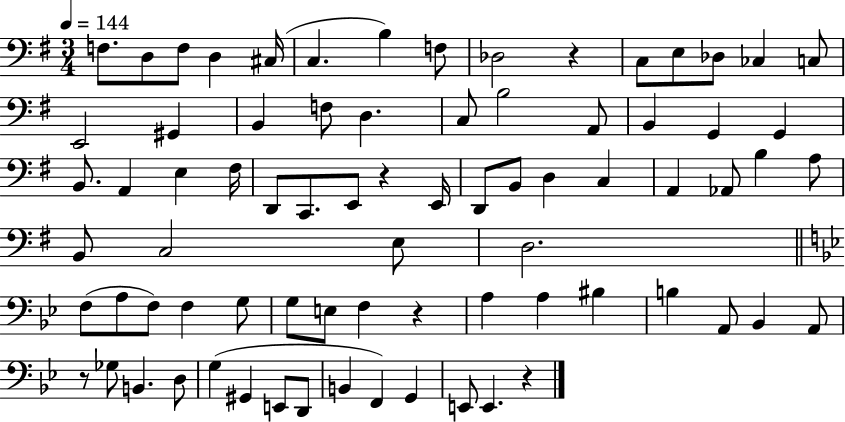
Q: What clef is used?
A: bass